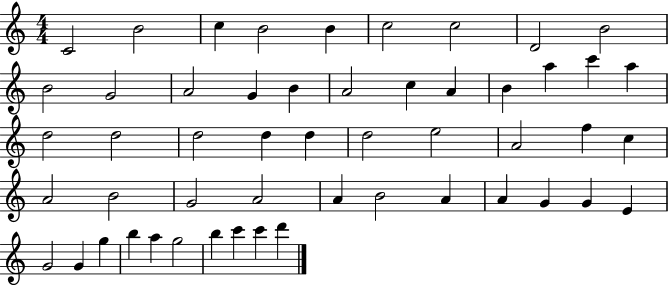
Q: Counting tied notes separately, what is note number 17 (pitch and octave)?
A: A4